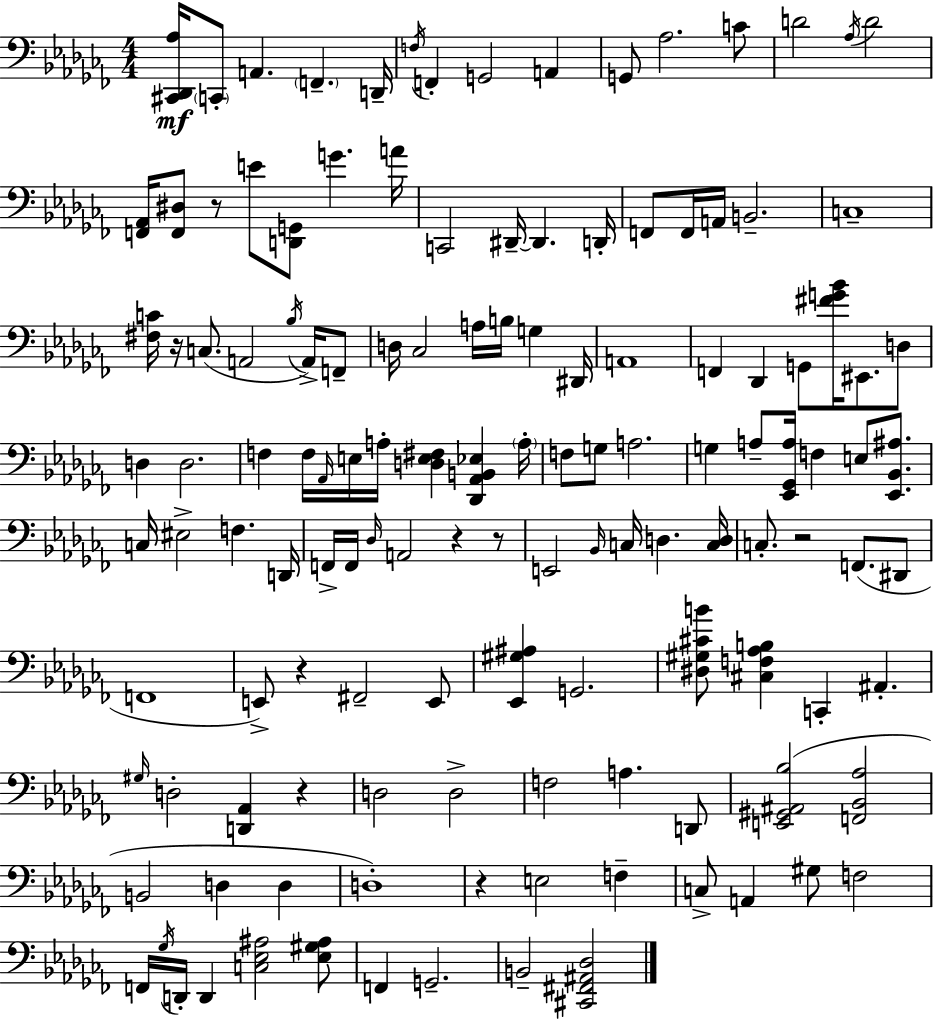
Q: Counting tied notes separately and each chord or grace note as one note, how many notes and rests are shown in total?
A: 132